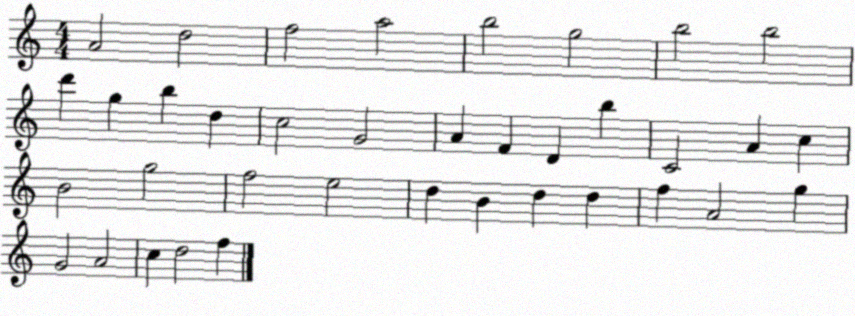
X:1
T:
M:4/4
L:1/8
K:C
A4 d4 | f4 a4 | b4 g4 | b4 b4 |
d'2 g2 b2 d2 | c4 G4 | A2 F2 D2 b2 | C4 A2 c2 |
B4 g4 | f4 e4 | d2 B2 d2 d2 | f2 A4 g2 |
G4 A4 | c2 d4 f2 |]